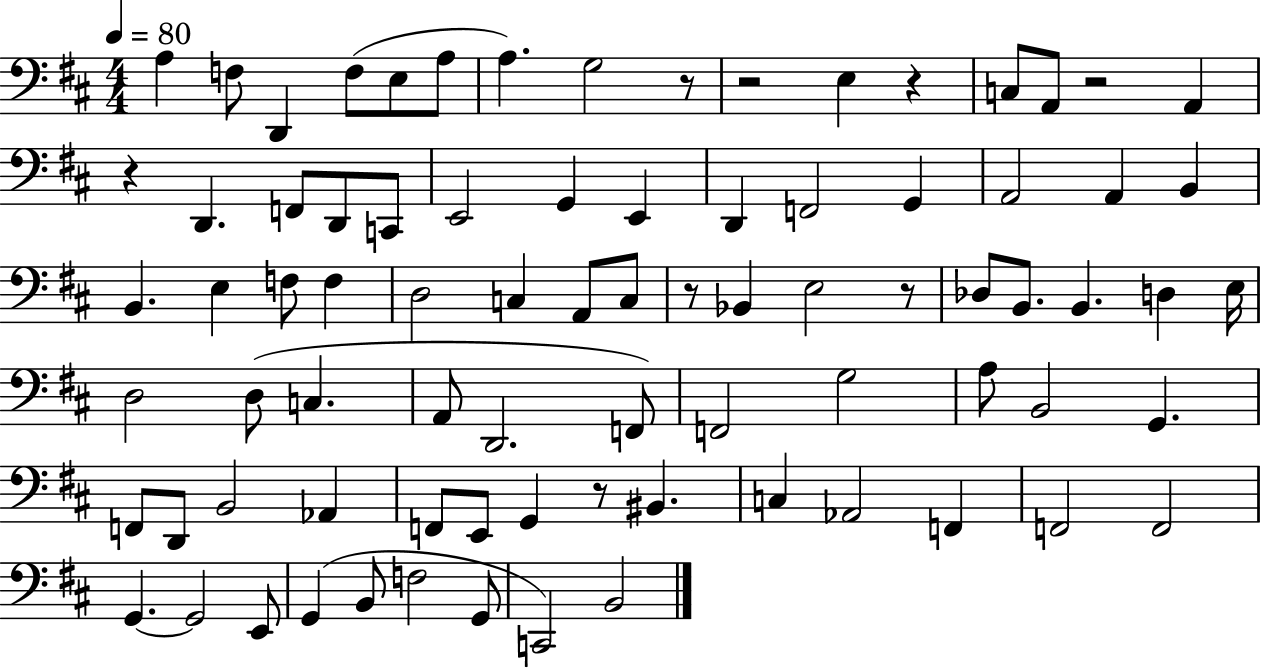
X:1
T:
M:4/4
L:1/8
Q:1/4=80
K:D clef=bass
A,2 =F, D,,2 (=F, E, A, | A,3) G,4 z | z4 E,2 z2 | =C, A,, z4 A,,2 |
z2 D,,3 =F,, D,, =C,, | E,,4 G,,2 E,,2 | D,,2 =F,,4 G,,2 | A,,4 A,,2 B,,2 |
B,,3 E,2 =F, =F,2 | D,4 =C,2 A,, =C, | z _B,,2 E,4 z | _D, B,,3/2 B,,3 =D,2 E,/2 |
D,4 (D, =C,3 | A,, D,,6 =F,,) | =F,,4 G,4 | A, B,,4 G,,3 |
=F,, D,, B,,4 _A,,2 | =F,, E,, G,,2 z ^B,,3 | =C,2 _A,,4 =F,,2 | =F,,4 =F,,4 |
G,,3- G,,4 E,, | (G,,2 B,, =F,4 G,, | =C,,4) B,,4 |]